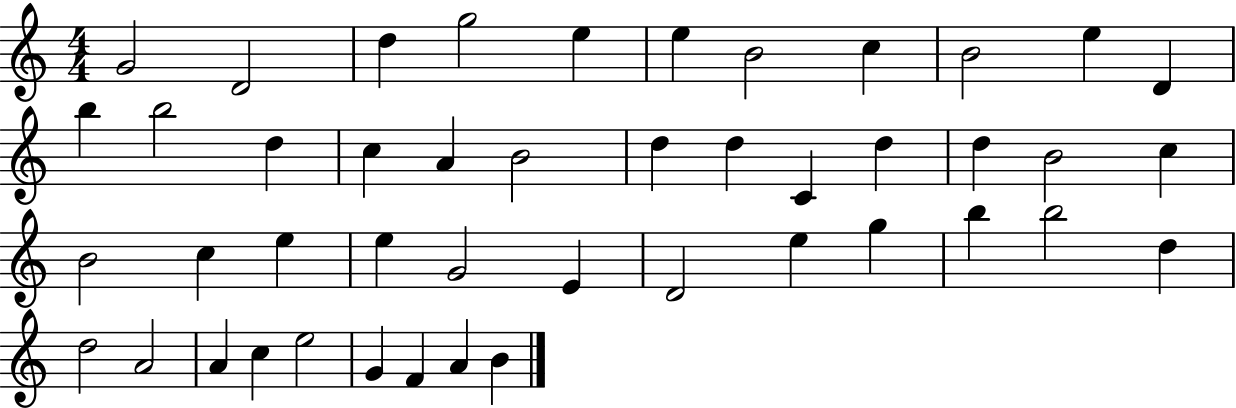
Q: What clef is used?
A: treble